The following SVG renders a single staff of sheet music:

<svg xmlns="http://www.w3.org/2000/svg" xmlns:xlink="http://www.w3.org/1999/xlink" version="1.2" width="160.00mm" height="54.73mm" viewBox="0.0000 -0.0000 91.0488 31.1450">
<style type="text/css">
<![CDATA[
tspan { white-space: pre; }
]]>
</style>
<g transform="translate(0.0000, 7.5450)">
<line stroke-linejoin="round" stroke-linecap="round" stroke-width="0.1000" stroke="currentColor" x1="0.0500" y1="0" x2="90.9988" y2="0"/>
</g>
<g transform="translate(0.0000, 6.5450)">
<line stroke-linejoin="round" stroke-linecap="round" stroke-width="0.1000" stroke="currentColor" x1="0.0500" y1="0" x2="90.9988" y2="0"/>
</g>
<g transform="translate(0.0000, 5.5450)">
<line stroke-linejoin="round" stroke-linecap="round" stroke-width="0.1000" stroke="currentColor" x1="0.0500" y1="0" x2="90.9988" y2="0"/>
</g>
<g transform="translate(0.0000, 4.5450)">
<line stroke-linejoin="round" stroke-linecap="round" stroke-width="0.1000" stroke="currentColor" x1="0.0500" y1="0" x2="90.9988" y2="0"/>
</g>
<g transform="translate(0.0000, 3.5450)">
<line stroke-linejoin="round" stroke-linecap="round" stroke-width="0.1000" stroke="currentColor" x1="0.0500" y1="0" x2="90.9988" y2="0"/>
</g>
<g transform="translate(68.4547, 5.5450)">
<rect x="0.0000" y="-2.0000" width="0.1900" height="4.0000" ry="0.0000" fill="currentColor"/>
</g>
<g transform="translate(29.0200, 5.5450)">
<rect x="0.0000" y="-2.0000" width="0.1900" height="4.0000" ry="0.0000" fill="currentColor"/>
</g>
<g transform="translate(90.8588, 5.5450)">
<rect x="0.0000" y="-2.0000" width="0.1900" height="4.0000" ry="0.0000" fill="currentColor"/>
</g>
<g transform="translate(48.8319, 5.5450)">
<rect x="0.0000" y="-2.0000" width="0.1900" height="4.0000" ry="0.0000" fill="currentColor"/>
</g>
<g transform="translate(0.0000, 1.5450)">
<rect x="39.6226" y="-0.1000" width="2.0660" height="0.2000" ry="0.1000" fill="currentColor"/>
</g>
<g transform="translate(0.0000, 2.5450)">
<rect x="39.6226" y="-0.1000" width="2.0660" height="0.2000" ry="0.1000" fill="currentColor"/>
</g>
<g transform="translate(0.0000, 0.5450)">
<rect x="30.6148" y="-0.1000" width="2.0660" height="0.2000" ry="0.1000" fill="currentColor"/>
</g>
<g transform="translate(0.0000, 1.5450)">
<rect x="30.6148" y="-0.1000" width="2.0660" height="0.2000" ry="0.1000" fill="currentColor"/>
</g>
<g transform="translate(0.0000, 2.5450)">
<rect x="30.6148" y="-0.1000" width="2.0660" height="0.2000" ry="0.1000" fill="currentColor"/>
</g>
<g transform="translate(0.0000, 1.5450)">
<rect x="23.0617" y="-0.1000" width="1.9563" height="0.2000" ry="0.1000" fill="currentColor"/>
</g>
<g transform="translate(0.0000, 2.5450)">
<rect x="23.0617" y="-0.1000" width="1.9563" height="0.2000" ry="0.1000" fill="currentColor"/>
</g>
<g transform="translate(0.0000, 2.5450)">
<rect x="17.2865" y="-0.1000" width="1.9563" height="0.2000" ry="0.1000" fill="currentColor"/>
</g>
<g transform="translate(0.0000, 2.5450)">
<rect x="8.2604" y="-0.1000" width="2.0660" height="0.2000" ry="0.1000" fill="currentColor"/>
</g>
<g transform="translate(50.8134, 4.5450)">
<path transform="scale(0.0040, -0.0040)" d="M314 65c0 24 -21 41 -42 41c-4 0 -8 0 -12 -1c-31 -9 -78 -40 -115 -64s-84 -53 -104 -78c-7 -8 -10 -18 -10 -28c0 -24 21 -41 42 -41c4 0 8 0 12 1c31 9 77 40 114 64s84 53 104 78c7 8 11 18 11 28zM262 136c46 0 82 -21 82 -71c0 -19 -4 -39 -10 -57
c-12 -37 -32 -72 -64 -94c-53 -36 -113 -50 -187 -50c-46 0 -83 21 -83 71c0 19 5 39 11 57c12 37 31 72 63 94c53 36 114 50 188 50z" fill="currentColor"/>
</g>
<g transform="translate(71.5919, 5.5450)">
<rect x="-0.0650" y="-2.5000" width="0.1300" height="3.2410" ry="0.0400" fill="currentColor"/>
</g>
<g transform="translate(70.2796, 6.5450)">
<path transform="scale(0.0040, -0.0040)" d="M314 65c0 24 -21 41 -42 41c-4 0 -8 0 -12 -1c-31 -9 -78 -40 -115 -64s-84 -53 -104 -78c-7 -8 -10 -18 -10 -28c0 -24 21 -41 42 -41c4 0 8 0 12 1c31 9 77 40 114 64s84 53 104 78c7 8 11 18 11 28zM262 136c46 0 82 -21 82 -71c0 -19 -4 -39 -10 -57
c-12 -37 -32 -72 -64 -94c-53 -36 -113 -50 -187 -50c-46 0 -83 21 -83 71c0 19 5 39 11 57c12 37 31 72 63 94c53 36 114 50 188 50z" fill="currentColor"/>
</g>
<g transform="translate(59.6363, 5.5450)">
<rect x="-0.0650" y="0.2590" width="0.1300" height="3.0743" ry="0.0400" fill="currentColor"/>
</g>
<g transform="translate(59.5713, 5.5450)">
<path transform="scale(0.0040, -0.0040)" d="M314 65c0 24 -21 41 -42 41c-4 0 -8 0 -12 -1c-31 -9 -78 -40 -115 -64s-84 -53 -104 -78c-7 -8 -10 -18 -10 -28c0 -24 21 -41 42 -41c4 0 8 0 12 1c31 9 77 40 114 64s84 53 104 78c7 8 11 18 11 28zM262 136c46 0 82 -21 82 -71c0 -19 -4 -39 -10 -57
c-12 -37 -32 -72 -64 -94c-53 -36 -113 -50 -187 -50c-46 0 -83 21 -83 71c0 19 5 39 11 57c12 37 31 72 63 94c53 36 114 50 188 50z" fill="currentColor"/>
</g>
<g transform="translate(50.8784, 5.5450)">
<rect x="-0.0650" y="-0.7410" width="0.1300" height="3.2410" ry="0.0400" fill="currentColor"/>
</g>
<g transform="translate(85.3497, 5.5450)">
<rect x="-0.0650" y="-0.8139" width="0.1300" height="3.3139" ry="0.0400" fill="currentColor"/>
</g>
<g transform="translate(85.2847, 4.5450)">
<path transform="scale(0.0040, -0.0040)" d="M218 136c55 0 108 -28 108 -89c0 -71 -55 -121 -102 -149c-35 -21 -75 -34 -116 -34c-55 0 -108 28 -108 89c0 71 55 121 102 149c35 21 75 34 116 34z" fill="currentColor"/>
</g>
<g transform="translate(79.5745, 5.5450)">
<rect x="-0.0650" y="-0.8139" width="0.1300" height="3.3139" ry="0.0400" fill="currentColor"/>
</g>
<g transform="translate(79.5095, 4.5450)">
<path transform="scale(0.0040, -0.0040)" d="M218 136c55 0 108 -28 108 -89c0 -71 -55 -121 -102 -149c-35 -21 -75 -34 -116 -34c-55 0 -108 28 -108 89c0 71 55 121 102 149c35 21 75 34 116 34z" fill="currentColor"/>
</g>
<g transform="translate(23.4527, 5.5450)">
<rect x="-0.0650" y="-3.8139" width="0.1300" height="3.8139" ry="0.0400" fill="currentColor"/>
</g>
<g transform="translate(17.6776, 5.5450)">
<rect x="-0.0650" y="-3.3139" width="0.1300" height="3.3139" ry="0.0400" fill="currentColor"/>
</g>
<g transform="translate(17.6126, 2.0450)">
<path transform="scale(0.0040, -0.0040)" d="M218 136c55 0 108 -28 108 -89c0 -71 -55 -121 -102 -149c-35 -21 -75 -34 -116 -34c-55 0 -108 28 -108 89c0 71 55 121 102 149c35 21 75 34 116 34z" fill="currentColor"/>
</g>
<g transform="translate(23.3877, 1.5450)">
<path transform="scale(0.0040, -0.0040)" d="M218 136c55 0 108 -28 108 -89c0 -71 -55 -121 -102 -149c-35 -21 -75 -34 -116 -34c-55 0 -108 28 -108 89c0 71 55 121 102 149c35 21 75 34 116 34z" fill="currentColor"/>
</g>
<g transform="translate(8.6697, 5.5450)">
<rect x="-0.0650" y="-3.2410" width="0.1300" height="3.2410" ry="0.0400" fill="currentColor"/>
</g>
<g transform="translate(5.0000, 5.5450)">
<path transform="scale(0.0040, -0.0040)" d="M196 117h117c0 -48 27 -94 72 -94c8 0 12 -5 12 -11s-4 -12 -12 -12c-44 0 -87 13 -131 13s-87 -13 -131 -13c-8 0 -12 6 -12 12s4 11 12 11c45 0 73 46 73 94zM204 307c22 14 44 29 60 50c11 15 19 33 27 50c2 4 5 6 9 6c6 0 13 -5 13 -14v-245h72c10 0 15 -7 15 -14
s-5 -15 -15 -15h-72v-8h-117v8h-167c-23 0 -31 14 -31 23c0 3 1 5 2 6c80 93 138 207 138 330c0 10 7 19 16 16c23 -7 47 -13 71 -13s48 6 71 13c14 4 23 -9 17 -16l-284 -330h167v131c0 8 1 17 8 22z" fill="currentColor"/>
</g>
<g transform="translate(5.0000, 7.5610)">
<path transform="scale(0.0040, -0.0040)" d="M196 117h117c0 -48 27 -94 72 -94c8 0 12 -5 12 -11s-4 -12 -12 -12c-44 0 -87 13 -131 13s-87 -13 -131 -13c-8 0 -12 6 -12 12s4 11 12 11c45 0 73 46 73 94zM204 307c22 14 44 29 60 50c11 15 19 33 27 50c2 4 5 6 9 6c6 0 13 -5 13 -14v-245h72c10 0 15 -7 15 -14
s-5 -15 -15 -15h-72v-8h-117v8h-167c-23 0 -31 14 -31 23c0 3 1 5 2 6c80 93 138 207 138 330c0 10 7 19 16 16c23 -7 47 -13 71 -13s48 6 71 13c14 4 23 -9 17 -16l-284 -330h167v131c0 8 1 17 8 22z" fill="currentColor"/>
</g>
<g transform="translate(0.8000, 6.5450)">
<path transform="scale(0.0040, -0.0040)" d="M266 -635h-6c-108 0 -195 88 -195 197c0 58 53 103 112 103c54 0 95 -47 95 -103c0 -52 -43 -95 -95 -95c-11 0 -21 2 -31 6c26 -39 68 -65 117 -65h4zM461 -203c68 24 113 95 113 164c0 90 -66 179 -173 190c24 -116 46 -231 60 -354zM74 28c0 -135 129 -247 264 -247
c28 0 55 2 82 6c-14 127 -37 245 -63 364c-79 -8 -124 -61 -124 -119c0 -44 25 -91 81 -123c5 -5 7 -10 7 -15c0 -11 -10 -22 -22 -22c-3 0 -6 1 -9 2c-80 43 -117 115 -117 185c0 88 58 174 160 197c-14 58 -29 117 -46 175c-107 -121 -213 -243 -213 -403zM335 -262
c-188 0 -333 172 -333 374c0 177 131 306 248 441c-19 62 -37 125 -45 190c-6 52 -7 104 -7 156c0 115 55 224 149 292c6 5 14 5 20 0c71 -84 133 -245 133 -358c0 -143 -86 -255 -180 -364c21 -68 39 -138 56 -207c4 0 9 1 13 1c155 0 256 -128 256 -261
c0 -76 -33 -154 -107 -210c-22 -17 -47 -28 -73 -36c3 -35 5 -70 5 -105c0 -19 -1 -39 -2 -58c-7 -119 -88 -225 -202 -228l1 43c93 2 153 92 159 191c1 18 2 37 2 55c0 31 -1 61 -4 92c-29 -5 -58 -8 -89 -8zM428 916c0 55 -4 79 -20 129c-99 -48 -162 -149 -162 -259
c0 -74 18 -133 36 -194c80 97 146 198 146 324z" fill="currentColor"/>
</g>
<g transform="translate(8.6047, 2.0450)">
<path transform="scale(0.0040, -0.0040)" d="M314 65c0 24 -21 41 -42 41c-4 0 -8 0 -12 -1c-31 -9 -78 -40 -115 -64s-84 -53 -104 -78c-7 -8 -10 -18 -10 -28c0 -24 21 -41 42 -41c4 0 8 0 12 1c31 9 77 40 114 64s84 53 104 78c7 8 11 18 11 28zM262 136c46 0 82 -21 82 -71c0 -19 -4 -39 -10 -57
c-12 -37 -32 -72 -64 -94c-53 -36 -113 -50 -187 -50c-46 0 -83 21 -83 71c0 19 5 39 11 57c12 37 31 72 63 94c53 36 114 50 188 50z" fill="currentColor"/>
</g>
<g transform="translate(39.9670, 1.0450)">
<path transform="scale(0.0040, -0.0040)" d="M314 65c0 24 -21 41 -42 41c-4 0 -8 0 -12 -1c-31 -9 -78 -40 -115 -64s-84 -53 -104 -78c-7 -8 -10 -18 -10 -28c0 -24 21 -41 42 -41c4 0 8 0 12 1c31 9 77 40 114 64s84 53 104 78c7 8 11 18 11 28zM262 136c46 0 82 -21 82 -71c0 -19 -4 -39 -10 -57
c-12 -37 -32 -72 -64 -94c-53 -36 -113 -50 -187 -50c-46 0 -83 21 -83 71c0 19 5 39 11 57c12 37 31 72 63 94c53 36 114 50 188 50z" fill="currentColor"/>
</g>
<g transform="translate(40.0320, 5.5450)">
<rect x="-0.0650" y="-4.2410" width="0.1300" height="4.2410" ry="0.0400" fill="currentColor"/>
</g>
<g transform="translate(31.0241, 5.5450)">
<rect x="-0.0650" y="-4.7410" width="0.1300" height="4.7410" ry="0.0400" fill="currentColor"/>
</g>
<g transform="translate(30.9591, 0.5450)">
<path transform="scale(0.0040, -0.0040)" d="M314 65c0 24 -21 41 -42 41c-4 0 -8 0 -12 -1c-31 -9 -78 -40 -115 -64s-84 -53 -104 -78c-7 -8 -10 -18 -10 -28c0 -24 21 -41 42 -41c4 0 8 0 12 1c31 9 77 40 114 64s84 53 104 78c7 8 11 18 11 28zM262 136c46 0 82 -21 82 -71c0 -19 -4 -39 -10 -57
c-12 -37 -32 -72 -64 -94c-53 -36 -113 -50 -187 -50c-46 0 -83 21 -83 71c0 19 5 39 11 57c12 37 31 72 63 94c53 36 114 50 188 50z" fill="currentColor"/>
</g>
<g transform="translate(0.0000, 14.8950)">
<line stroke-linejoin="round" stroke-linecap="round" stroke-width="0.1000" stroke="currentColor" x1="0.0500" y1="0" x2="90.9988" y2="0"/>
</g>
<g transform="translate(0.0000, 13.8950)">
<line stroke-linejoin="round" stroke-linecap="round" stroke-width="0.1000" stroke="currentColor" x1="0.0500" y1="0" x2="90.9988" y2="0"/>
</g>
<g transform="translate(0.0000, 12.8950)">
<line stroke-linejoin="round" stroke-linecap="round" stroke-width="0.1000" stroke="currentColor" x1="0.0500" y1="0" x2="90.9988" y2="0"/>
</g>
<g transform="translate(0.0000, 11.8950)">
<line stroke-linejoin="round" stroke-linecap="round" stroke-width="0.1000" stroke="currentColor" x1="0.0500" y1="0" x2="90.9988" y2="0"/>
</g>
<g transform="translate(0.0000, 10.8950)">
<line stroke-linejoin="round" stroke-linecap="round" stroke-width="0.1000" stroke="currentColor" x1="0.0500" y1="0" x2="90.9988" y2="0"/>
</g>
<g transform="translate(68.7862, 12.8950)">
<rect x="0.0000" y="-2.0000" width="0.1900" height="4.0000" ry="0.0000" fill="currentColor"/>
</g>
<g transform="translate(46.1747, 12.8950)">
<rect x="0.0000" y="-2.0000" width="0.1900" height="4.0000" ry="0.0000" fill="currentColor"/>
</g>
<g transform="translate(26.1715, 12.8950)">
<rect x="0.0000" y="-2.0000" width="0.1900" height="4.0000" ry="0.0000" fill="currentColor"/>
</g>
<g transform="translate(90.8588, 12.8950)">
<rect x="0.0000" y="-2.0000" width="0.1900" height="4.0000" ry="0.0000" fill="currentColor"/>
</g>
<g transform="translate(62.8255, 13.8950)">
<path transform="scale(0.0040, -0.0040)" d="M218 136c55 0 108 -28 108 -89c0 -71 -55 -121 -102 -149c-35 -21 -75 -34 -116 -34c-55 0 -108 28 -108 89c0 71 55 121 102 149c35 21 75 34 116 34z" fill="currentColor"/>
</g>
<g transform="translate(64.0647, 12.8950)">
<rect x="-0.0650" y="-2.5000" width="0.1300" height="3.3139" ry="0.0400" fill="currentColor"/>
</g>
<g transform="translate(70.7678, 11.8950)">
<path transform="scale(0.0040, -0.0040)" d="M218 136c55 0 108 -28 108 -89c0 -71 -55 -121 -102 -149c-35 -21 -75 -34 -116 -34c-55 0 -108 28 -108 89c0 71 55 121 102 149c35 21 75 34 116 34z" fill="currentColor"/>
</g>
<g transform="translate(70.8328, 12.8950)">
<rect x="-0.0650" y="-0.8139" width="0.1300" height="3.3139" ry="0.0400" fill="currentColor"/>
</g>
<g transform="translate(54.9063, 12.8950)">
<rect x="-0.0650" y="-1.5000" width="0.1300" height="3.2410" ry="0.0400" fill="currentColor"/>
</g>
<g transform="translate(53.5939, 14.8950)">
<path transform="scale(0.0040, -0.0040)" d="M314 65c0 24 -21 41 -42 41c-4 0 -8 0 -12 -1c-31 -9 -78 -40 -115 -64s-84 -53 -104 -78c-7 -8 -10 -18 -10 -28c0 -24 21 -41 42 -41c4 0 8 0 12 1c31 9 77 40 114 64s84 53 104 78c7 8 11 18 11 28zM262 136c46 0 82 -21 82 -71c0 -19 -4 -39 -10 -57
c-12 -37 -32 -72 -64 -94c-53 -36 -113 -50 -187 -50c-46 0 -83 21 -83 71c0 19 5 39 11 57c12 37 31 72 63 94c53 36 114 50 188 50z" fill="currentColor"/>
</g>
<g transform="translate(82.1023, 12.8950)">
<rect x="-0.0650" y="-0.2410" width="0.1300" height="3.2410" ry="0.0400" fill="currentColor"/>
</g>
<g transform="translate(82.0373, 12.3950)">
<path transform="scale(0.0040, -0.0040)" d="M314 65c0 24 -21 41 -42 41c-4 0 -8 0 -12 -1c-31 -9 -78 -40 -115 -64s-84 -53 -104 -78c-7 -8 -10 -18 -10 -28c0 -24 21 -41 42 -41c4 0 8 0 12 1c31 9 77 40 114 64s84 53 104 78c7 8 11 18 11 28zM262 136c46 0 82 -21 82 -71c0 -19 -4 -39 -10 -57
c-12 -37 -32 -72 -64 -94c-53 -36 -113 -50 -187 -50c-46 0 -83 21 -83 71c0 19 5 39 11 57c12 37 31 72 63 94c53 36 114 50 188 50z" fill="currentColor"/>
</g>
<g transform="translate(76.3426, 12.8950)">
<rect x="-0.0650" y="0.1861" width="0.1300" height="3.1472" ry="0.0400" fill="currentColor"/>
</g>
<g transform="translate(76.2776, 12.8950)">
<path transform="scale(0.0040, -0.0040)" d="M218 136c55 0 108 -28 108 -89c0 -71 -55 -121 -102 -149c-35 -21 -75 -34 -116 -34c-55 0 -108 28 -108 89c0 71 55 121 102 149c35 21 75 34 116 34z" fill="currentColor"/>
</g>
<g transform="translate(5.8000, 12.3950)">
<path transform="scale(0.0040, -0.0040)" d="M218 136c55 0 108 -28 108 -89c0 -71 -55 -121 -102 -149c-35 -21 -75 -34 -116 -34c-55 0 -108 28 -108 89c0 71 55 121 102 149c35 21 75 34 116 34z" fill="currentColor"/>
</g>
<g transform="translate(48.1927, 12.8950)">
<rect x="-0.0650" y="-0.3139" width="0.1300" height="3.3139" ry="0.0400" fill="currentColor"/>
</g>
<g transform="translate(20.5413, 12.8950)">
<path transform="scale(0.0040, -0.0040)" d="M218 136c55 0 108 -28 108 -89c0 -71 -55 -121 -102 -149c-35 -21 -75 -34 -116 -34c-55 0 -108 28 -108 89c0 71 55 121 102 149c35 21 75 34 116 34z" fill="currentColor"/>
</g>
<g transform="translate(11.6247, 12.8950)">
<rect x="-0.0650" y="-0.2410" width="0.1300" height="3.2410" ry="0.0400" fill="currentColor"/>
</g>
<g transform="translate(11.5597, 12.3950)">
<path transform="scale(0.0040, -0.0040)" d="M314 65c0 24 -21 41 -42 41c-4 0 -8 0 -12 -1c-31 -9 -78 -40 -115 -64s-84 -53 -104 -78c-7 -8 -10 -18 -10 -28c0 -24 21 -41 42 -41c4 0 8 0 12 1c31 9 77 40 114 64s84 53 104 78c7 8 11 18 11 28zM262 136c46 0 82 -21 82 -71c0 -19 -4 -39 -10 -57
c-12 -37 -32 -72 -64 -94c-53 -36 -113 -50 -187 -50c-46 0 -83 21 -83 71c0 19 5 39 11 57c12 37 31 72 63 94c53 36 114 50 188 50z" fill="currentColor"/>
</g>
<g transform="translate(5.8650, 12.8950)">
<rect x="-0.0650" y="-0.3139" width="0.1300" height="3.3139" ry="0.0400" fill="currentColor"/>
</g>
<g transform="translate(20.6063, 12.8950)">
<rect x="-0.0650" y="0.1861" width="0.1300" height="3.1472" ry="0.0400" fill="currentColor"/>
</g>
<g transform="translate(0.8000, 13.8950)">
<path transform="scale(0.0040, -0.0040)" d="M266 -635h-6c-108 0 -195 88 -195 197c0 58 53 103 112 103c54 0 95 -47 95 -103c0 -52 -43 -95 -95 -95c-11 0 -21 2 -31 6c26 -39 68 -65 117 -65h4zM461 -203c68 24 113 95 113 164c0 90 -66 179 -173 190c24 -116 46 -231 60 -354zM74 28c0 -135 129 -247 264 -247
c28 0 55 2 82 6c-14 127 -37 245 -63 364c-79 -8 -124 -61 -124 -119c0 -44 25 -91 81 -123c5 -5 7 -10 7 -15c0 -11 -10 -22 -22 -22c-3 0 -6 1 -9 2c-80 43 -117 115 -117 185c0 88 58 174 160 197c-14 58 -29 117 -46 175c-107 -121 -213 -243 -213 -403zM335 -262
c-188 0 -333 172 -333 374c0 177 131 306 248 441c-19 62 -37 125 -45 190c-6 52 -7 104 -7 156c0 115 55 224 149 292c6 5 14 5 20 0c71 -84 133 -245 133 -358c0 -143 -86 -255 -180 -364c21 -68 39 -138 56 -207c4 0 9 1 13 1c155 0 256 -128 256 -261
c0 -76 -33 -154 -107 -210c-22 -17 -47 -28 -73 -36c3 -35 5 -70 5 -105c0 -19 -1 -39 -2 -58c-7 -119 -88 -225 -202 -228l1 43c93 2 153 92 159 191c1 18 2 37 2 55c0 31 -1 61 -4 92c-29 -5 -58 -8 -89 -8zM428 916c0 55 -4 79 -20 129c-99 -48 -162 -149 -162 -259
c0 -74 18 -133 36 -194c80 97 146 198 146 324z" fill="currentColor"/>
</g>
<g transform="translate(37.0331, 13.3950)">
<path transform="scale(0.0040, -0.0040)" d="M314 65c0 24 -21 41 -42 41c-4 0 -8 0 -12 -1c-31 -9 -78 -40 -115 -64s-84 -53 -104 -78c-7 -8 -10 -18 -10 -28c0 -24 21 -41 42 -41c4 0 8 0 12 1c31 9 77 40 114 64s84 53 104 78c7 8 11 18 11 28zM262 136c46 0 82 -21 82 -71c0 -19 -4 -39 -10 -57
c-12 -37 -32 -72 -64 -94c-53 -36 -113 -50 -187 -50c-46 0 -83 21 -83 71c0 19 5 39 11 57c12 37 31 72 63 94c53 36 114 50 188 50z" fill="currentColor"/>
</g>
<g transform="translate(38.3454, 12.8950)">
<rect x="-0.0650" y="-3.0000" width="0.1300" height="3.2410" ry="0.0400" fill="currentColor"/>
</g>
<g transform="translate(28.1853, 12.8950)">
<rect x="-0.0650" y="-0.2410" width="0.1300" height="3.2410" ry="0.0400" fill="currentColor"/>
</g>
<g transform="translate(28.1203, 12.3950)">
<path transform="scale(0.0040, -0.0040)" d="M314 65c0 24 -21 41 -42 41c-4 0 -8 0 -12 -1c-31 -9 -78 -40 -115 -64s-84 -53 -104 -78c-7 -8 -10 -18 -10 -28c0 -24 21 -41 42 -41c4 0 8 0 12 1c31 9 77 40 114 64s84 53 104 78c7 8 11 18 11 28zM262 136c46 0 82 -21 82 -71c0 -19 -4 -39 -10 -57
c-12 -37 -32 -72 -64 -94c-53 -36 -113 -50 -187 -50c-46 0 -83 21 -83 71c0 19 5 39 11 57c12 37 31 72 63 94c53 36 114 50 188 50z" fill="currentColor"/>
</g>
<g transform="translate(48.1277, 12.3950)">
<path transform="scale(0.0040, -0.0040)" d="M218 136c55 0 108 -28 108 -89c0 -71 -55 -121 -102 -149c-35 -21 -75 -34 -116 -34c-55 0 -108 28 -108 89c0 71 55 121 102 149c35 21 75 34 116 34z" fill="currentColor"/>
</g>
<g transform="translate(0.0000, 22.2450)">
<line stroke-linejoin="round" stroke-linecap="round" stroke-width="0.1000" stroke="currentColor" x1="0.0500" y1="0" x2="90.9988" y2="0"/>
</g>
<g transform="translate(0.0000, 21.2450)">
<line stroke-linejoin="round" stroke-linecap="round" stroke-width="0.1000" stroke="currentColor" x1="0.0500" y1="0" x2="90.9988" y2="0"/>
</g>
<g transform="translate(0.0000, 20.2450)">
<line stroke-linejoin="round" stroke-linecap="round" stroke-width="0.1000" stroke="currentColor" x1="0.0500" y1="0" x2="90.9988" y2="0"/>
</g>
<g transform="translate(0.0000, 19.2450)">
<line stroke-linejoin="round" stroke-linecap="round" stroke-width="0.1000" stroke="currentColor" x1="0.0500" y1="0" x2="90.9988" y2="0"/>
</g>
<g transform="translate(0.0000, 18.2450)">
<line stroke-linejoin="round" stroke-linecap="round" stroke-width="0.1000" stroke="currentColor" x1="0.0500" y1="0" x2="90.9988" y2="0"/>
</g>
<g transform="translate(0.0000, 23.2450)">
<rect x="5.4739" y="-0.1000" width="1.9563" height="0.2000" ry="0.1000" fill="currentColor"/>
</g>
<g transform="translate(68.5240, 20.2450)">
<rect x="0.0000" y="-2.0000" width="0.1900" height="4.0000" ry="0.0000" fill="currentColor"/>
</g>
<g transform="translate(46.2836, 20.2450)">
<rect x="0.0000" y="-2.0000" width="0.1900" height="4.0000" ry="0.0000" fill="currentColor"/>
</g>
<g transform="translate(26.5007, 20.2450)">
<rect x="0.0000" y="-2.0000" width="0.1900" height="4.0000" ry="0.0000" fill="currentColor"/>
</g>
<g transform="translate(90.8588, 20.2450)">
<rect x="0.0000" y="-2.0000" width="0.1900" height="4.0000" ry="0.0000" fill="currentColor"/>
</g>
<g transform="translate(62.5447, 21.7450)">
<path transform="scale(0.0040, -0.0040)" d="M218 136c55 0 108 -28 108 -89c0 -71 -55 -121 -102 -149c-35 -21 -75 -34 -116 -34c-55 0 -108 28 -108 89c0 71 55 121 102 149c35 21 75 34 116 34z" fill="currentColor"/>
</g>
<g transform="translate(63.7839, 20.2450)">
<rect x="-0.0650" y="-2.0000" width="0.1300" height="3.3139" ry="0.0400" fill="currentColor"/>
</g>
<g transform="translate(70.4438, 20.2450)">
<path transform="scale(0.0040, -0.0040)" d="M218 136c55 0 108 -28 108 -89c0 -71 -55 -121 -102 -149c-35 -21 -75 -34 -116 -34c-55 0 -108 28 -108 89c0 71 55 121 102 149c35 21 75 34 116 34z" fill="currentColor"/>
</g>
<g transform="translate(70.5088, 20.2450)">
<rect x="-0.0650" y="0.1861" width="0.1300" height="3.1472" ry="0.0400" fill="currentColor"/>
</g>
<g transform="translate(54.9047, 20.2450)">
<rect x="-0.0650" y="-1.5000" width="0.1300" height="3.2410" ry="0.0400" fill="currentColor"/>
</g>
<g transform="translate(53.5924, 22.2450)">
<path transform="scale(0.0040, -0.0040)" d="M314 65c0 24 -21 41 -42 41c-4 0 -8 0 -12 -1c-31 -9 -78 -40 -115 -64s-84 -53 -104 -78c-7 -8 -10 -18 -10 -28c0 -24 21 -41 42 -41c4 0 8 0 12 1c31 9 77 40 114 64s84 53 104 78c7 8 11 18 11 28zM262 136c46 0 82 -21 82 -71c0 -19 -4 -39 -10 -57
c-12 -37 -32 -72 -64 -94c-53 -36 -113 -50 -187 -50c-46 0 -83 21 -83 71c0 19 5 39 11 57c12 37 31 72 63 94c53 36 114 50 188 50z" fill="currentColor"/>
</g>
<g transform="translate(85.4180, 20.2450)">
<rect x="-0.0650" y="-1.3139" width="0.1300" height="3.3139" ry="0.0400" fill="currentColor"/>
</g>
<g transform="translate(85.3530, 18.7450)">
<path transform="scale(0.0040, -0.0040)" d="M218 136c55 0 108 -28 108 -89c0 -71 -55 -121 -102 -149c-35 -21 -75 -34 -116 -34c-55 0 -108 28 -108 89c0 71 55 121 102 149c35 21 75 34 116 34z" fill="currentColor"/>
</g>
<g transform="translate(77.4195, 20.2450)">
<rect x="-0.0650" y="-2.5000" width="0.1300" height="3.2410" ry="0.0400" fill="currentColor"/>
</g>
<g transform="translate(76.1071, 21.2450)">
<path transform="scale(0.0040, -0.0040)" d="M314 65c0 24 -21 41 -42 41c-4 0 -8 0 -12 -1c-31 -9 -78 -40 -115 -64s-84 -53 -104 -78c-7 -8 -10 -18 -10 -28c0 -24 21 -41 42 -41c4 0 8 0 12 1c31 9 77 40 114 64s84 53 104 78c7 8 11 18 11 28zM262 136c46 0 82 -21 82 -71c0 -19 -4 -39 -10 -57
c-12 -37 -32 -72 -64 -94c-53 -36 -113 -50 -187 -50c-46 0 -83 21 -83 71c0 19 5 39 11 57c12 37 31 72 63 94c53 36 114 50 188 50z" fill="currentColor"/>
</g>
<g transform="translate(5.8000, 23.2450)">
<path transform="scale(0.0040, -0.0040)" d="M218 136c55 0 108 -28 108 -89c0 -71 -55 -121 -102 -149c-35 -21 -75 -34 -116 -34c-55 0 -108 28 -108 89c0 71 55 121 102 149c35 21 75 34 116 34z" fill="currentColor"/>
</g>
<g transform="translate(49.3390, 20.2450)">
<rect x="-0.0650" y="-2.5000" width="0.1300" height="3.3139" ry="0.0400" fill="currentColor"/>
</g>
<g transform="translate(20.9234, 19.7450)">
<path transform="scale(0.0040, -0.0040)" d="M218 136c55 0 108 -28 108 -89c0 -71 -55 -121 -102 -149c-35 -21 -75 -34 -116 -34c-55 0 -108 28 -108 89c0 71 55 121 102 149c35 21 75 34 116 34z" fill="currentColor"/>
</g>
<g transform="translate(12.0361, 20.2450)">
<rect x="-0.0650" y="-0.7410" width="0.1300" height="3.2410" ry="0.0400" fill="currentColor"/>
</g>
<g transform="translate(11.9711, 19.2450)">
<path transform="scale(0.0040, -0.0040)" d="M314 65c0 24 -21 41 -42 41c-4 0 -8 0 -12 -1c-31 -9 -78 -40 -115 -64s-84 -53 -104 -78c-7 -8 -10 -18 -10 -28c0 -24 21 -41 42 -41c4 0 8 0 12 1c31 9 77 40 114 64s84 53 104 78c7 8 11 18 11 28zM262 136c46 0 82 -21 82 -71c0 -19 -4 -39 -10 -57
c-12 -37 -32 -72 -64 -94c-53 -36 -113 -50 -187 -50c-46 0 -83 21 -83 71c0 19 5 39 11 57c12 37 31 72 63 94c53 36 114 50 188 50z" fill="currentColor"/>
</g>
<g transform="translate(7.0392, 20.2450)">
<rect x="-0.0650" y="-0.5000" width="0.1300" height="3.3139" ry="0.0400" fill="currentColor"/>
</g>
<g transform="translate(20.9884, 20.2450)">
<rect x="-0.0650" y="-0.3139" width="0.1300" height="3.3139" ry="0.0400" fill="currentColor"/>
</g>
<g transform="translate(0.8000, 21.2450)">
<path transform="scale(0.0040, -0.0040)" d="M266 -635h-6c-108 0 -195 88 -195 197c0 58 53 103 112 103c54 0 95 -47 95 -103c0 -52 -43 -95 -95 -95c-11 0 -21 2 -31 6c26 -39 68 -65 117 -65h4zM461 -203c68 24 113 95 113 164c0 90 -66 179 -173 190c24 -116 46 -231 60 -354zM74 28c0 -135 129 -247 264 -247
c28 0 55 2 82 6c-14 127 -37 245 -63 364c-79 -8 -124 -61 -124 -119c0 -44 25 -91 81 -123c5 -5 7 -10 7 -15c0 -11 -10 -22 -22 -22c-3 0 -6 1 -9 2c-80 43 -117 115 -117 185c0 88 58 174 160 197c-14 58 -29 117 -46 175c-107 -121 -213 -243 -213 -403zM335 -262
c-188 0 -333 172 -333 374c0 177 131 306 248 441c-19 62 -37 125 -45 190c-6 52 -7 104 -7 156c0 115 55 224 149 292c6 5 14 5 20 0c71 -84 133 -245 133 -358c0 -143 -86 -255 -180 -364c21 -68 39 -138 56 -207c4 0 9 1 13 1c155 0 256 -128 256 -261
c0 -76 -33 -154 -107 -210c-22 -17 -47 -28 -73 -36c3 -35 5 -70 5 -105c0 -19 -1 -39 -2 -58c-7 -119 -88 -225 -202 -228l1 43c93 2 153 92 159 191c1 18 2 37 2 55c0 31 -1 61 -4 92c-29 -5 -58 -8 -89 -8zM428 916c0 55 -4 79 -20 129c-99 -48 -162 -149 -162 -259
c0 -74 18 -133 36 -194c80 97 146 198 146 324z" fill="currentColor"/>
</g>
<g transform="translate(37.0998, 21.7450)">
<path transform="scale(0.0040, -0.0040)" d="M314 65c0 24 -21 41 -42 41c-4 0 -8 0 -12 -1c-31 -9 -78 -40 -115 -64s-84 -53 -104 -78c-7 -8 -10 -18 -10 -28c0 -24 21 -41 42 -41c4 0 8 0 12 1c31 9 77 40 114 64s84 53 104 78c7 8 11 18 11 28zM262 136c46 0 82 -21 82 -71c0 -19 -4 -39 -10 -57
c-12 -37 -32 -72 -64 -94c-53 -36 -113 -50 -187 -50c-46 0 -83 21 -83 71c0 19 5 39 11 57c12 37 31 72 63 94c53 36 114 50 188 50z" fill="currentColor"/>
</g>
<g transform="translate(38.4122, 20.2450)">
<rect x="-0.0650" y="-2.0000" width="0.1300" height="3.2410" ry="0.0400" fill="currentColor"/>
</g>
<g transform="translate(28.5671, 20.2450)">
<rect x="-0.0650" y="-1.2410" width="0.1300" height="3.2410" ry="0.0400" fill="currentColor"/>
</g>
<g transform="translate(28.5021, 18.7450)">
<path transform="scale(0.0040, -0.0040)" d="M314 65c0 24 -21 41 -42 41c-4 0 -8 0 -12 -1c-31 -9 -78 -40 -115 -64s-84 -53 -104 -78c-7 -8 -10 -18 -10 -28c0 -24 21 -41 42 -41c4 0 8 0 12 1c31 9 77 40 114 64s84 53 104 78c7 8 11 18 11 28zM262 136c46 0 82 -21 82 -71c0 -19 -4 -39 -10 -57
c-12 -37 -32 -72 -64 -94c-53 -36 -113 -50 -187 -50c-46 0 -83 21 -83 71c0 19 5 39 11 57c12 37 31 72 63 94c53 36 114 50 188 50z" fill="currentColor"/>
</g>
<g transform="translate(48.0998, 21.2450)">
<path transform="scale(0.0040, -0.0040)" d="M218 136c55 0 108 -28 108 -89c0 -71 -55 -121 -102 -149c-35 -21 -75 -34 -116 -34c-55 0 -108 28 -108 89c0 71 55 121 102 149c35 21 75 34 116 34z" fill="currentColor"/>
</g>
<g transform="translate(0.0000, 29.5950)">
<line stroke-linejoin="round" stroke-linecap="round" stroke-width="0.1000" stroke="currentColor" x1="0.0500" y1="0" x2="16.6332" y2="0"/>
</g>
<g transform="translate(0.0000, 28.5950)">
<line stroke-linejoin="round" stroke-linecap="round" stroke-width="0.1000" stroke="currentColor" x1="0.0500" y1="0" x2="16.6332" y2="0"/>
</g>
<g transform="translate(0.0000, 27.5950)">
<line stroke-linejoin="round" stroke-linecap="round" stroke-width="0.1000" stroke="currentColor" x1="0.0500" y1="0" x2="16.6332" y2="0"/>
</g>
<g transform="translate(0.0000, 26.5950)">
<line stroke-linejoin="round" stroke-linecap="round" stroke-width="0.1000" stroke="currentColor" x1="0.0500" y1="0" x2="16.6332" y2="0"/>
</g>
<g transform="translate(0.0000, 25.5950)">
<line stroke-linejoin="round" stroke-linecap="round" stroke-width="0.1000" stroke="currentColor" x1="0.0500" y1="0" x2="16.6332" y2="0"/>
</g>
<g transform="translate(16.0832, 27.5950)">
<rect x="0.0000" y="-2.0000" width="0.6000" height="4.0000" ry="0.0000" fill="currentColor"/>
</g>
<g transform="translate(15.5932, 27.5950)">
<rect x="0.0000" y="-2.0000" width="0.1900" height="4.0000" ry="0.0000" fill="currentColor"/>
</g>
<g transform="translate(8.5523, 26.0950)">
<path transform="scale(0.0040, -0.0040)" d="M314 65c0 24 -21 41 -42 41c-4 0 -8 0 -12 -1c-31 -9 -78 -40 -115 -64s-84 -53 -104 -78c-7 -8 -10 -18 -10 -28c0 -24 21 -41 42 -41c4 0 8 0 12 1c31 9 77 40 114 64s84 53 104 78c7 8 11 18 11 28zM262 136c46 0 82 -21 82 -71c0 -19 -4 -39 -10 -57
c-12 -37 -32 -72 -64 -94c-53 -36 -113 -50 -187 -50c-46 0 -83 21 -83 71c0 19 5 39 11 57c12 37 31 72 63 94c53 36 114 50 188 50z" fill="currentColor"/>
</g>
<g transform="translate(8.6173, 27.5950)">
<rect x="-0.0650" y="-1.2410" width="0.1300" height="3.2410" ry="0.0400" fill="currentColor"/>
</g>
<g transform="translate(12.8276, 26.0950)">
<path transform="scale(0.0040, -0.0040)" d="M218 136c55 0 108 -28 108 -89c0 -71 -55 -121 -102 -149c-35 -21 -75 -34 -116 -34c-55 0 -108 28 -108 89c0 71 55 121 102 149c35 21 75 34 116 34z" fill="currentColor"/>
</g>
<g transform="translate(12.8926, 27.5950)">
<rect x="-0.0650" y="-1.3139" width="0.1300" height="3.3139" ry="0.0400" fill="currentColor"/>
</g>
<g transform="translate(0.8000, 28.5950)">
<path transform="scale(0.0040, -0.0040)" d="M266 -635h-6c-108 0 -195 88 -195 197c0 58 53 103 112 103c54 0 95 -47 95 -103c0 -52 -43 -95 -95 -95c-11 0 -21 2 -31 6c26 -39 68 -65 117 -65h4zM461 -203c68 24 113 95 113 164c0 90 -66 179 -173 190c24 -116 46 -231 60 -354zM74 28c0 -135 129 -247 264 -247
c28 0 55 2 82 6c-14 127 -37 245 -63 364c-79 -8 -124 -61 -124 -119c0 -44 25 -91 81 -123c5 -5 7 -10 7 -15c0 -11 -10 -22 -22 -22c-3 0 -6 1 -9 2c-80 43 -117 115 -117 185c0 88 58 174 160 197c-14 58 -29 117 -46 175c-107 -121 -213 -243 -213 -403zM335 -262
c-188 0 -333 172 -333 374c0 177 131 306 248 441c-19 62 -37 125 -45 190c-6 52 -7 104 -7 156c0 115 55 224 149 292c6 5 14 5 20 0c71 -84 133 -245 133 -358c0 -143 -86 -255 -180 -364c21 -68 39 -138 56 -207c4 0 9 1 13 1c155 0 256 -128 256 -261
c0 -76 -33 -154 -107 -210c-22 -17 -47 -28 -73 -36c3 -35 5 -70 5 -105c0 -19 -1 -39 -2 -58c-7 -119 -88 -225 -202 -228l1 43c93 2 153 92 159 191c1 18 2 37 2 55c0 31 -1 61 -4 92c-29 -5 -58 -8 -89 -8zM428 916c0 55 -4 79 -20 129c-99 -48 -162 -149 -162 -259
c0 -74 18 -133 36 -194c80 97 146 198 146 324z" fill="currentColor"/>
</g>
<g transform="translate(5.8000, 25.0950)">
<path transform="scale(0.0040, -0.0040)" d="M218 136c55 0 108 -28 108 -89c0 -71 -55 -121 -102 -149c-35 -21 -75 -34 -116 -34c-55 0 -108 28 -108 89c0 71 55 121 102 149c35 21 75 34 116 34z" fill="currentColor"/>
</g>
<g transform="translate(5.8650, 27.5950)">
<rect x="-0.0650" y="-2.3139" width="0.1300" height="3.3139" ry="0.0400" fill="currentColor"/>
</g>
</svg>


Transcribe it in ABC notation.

X:1
T:
M:4/4
L:1/8
K:C
b4 b2 c'2 | e'4 d'4 | d4 B4 | G4 d2 d2 |
c2 c4 B2 | c4 A4 | c2 E4 G2 | d2 B2 c4 |
C2 d4 c2 | e4 F4 | G2 E4 F2 | B2 G4 e2 |
g2 e4 e2 |]